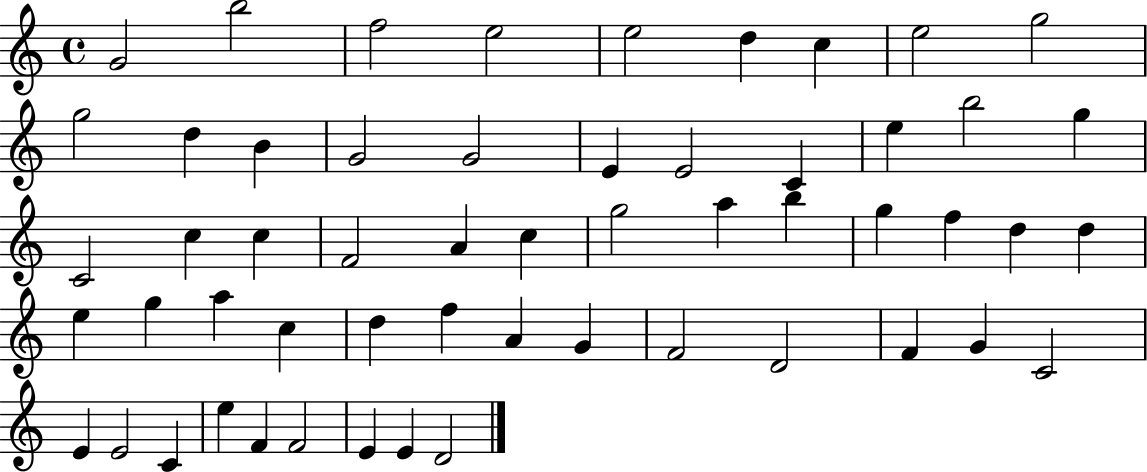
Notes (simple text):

G4/h B5/h F5/h E5/h E5/h D5/q C5/q E5/h G5/h G5/h D5/q B4/q G4/h G4/h E4/q E4/h C4/q E5/q B5/h G5/q C4/h C5/q C5/q F4/h A4/q C5/q G5/h A5/q B5/q G5/q F5/q D5/q D5/q E5/q G5/q A5/q C5/q D5/q F5/q A4/q G4/q F4/h D4/h F4/q G4/q C4/h E4/q E4/h C4/q E5/q F4/q F4/h E4/q E4/q D4/h